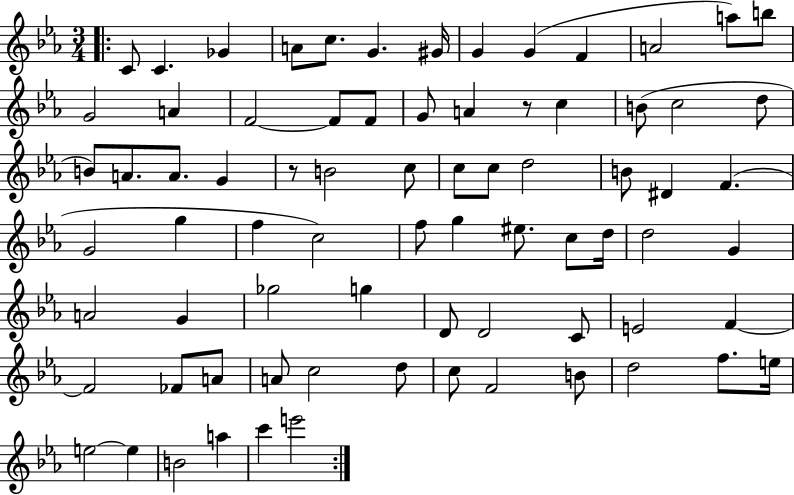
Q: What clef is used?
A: treble